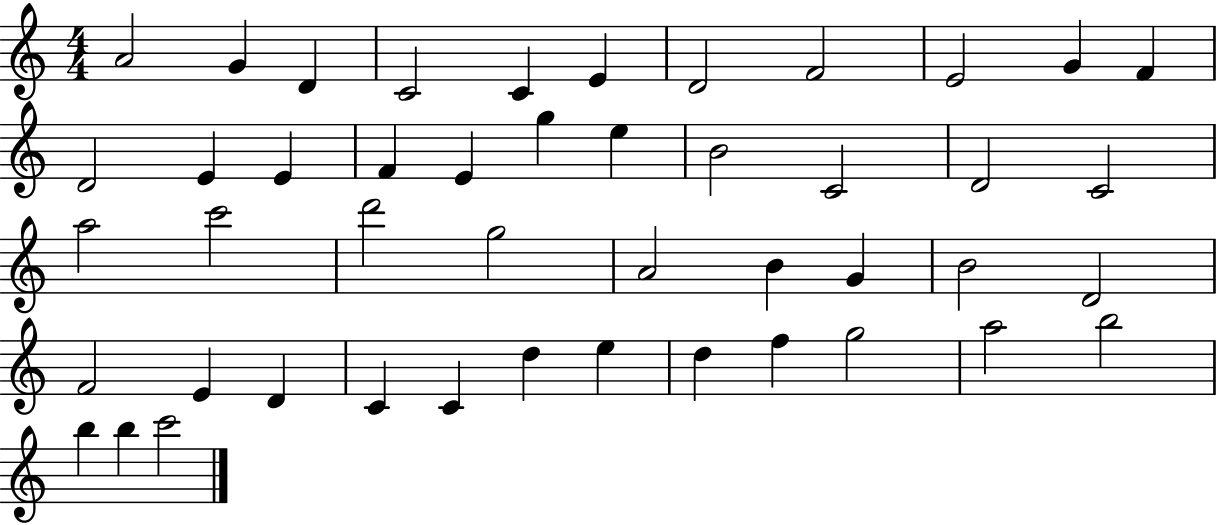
{
  \clef treble
  \numericTimeSignature
  \time 4/4
  \key c \major
  a'2 g'4 d'4 | c'2 c'4 e'4 | d'2 f'2 | e'2 g'4 f'4 | \break d'2 e'4 e'4 | f'4 e'4 g''4 e''4 | b'2 c'2 | d'2 c'2 | \break a''2 c'''2 | d'''2 g''2 | a'2 b'4 g'4 | b'2 d'2 | \break f'2 e'4 d'4 | c'4 c'4 d''4 e''4 | d''4 f''4 g''2 | a''2 b''2 | \break b''4 b''4 c'''2 | \bar "|."
}